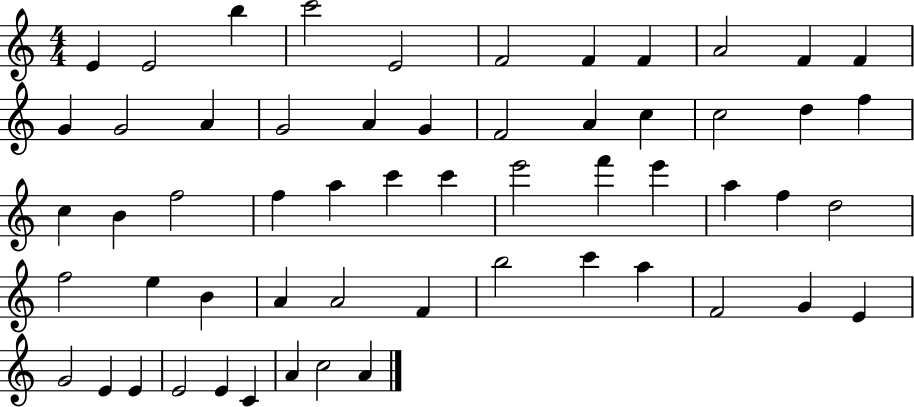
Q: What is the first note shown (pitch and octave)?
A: E4